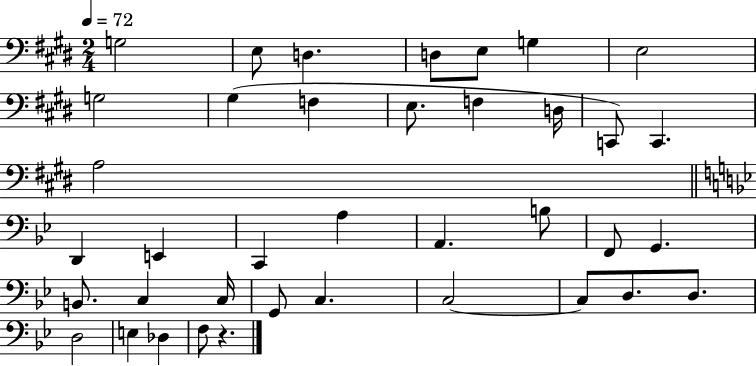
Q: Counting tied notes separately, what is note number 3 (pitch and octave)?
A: D3